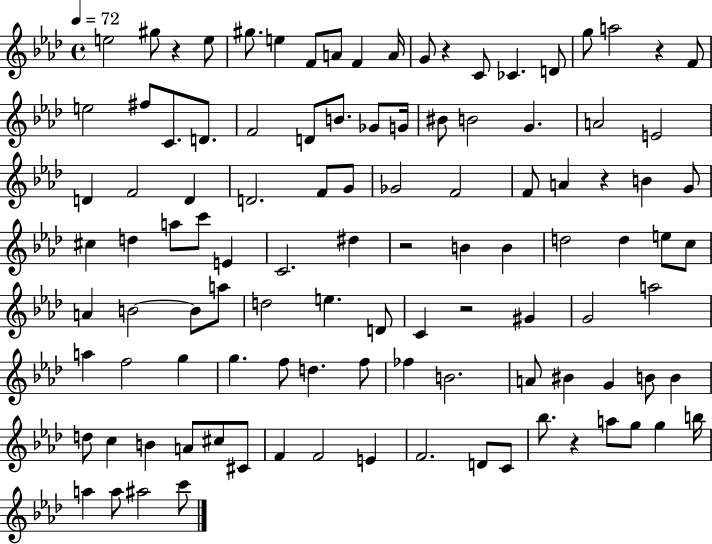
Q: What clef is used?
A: treble